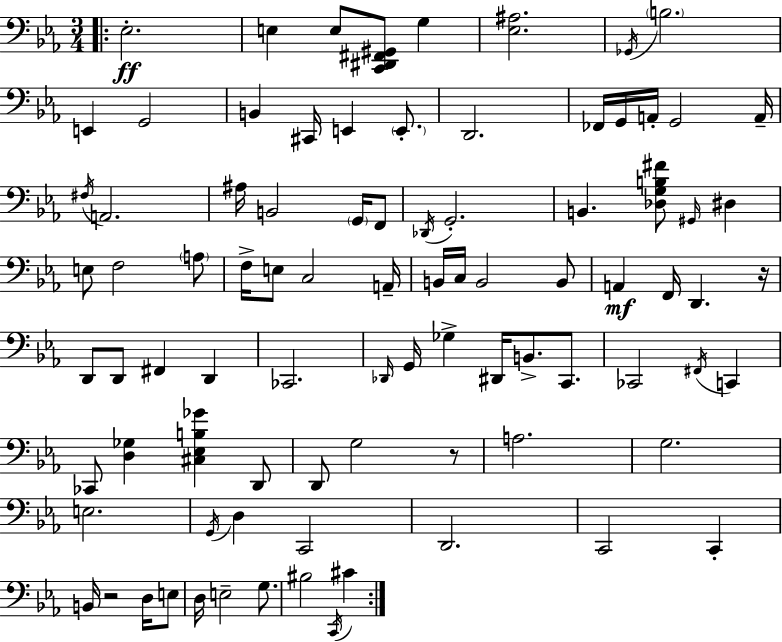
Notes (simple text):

Eb3/h. E3/q E3/e [C2,D#2,F#2,G#2]/e G3/q [Eb3,A#3]/h. {Gb2/s} B3/h. E2/q G2/h B2/q C#2/s E2/q E2/e. D2/h. Fb2/s G2/s A2/s G2/h A2/s {F#3/s} A2/h. A#3/s B2/h G2/s F2/e {Db2/s} G2/h. B2/q. [Db3,G3,B3,F#4]/e {G#2/s} D#3/q E3/e F3/h A3/e F3/s E3/e C3/h A2/s B2/s C3/s B2/h B2/e A2/q F2/s D2/q. R/s D2/e D2/e F#2/q D2/q Cb2/h. {Db2/s} G2/s Gb3/q D#2/s B2/e. C2/e. Cb2/h {F#2/s} C2/q Cb2/e [D3,Gb3]/q [C#3,Eb3,B3,Gb4]/q D2/e D2/e G3/h R/e A3/h. G3/h. E3/h. {G2/s} D3/q C2/h D2/h. C2/h C2/q B2/s R/h D3/s E3/e D3/s E3/h G3/e. B#3/h {C2/s} C#4/q